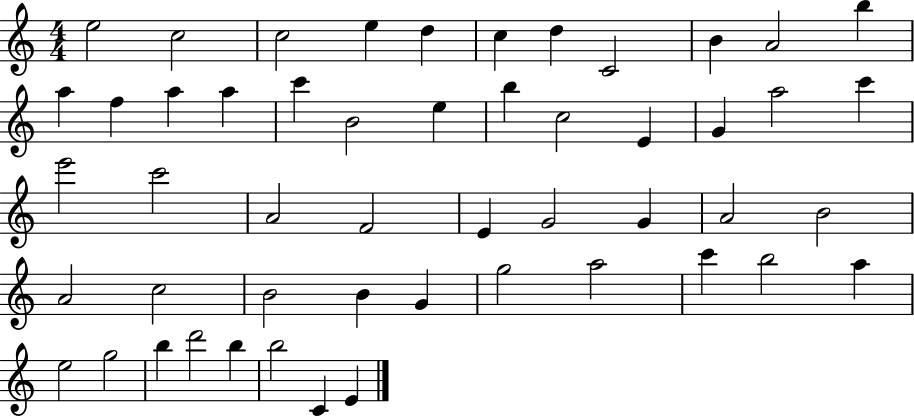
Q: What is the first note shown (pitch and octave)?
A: E5